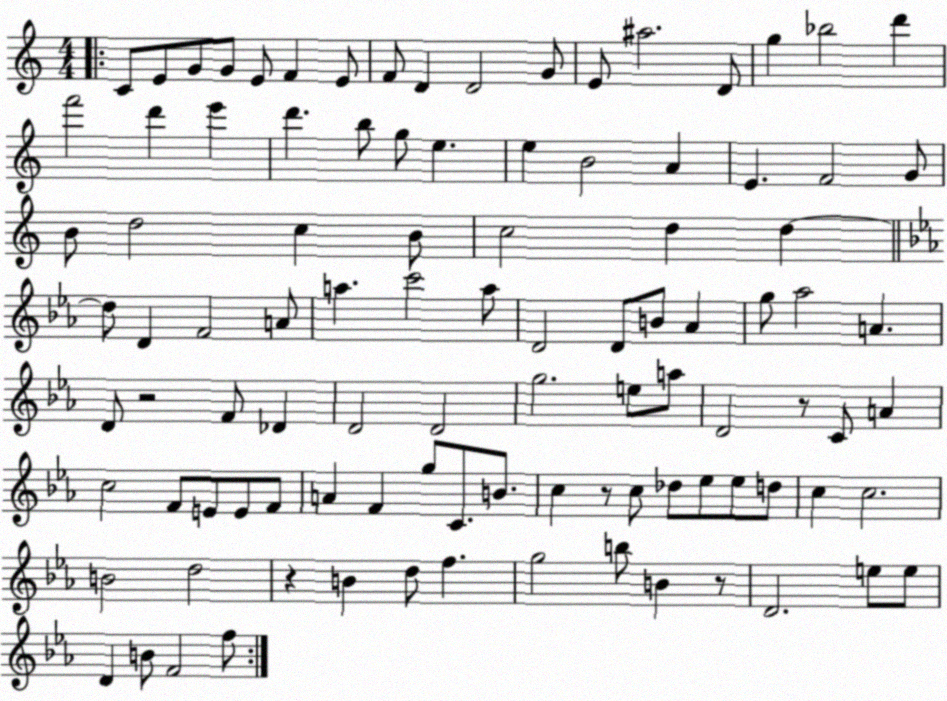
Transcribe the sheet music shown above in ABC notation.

X:1
T:
M:4/4
L:1/8
K:C
|: C E G G E F2 E | F D2 D4 G | E ^a6 D | g2 _b4 d'2 |
f'4 d'2 e'2 | d'3 b g e3 | e2 B4 A2 | E3 F4 G |
B d4 c2 B | c4 d2 d2- ||
K:Eb
d D2 F4 =A | =a3 c'4 =a | D4 D =B A2 | g a4 =A3 |
D z4 F _D2 | D4 D4 | g6 =e =a | D4 z C =A2 |
c4 F =E =E F | =A2 F2 g C3/2 =B3/2 | c2 z c _d e e =d | c2 c6 |
=B4 d4 | z2 =B2 d f3 | g4 =b =B2 z | D6 =e =e |
D2 =B F4 f :|